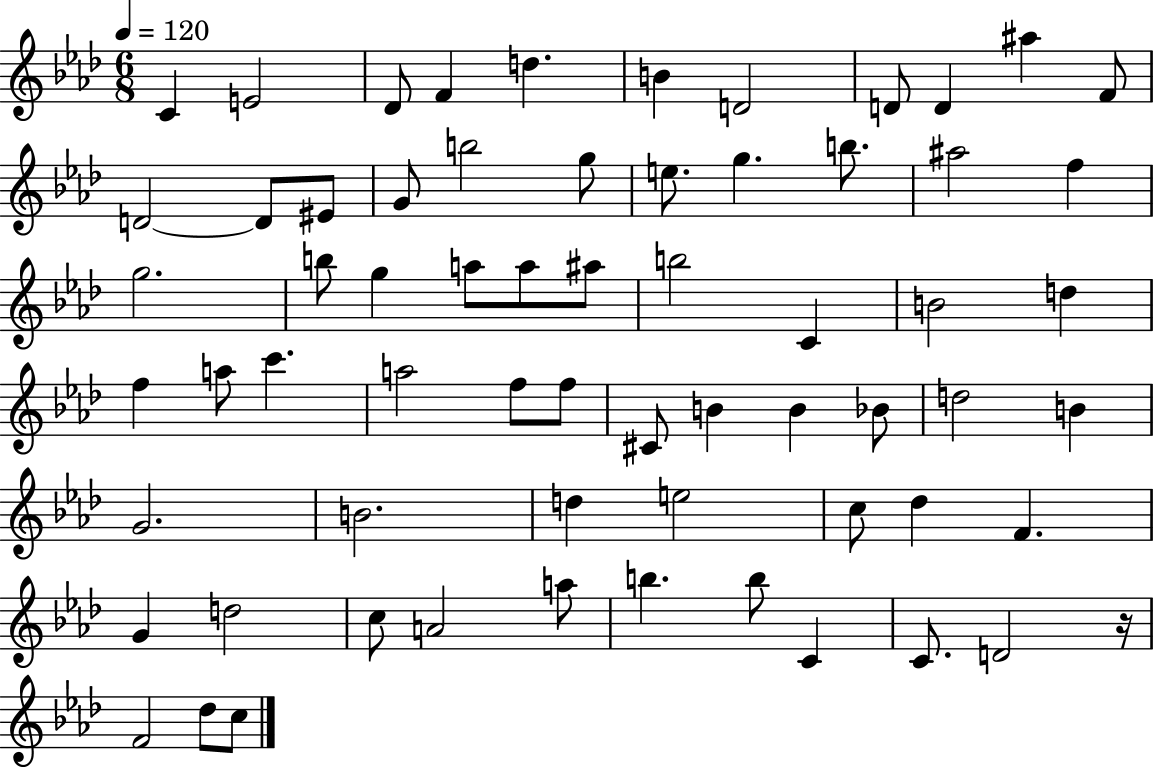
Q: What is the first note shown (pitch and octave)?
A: C4